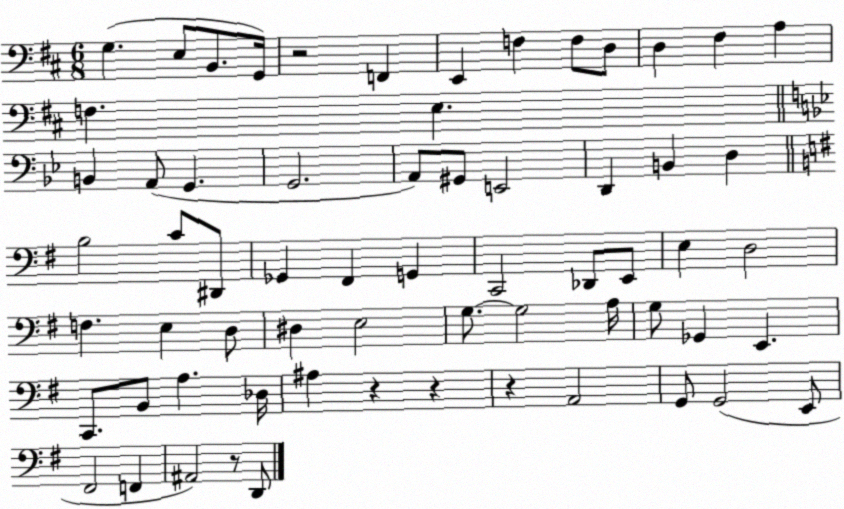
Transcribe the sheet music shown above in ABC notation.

X:1
T:
M:6/8
L:1/8
K:D clef=bass
(G,3 E, B,,3/2 G,,/2) | z4 =F,,2 | E,,2 =F,2 =F, D, | D,2 F,2 A,2 |
=F,3 E,3 ||
K:Gm clef=bass
=B,,2 (A,, G,,3 | G,,6 | A,,) ^G,, =E,,4 | D,,2 =B,,2 D,2 ||
K:G clef=bass
B,4 C ^D,, | _G,,2 F,,2 =G,,2 | C,,4 _D,, E,, | E,2 D,4 |
=F,3 E,2 D, | ^D,2 E,4 | G,3/2- G,4 A,/2 | G, _G,,2 E,,3 |
C,,3/2 B,, A,3 _D,/2 | ^A,2 z2 z2 | z2 A,,4 | G,, (G,,4 E,, |
F,,4 =F,,2 | ^A,,4) z D,, |]